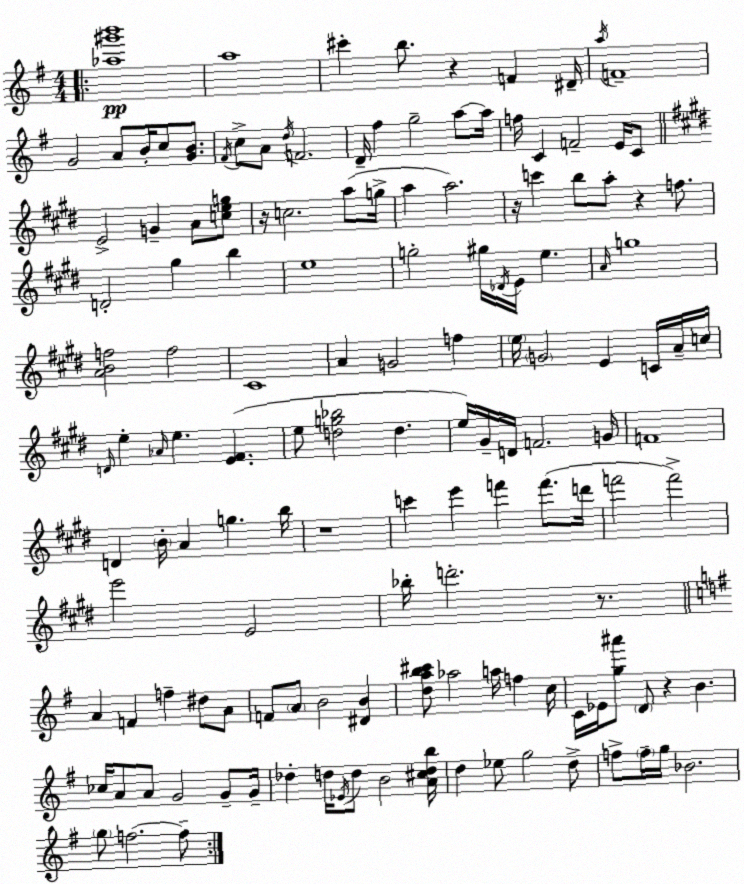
X:1
T:
M:4/4
L:1/8
K:Em
|: !pp![_a^g'b']8 | a8 | .^c'2 b3/2 z2 =F2 !tenuto!^D/2 | {/a/2} !tenuto!=F8 |
G4 A .B/2 c [GB]3/2 | {/F/2} !accent!c A {/d/2} =F6 | !tenuto!D/2 f2 !tenuto!g4 a- a/2 | =f/2 C2 !tenuto!=F4 E/2 C ||
K:E
!accent!E4 !tenuto!=G2 A [=ce=g] | z/2 =c6 (a !accent!=g/2 | a2 a6) | z/2 =c'2 b .a z2 =f3/2 |
.=D4 g2 b2 | e8 | .=g4 ^g/2 {/_D/2} E/2 e3 | {A/2} =g8 |
[AB=f]4 =f4 | C8 | A2 =G4 =f2 | e/2 =G4 E2 =C/2 !tenuto!A/2 =c/2 |
{=D/2} .e2 {_A/2} e3 ([EF]3 | e [=d=g_b]4 =d3 | e/2) !tenuto!G/2 =D/2 =F6 =G/2 | =F8 |
=D2 .B/2 A2 =g3 b/2 | z8 | =c'2 e'2 =f'2 (=f'3/2 =d'/2 | =f'4 !accent!=f'4) |
e'4 E4 | ._b/2 .=d'6 z3/2 ||
K:Em
A2 =F2 !tenuto!=f2 ^d A | =F A B4 [^DB]2 | [dab^c'] _a4 =a/2 =f2 =c/2 | C/2 _E/2 [g^a'] D z2 B3 |
_c/2 A A G4 !tenuto!G !tenuto!G/2 | ._d2 =d/2 {/_E/2} =d B4 [A^c=db]/2 | d2 _e g4 !accent!d | !accent!=f !tenuto!=f/2 g/2 _B6 |
g =f6- !tenuto!=f :|